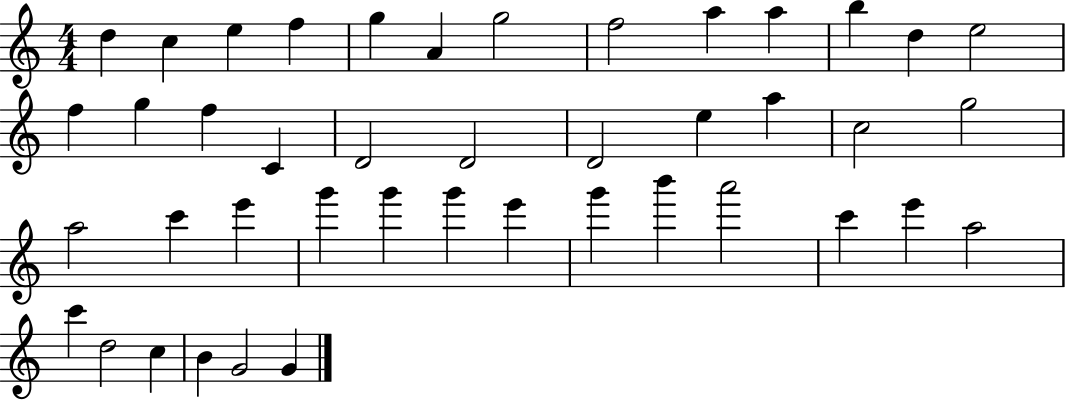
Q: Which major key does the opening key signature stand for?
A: C major